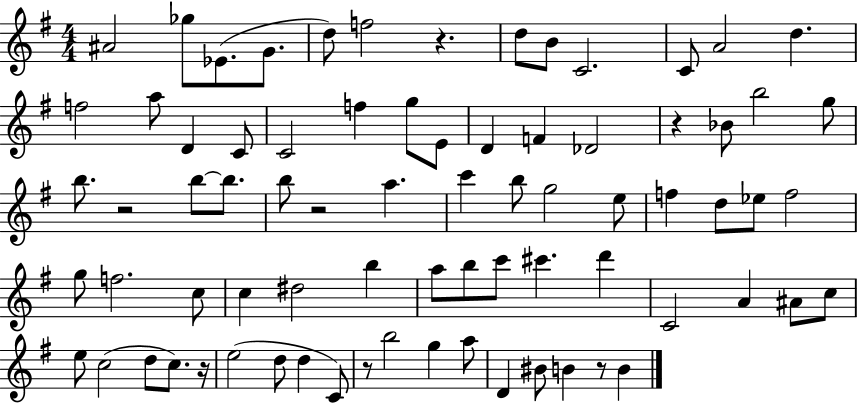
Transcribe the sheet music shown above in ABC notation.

X:1
T:
M:4/4
L:1/8
K:G
^A4 _g (_E3/2 =G3/2 | d) =f4 z3 | d B C6 | C A4 d3 |
=f4 a D2 C | C4 =f2 g E | D2 =F2 _D4 | z2 _B =b4 g |
b3/2 z4 b- b3/2 | b z4 a3 | c'2 b g4 e | =f2 d _e =f4 |
g =f6 c | c2 ^d4 b2 | a b c' ^c'3 d'2 | C4 A2 ^A c |
e (c4 d c3/2) z/2 | (e4 d d2 C) | z b4 g2 a | D2 ^B =B2 z =B2 |]